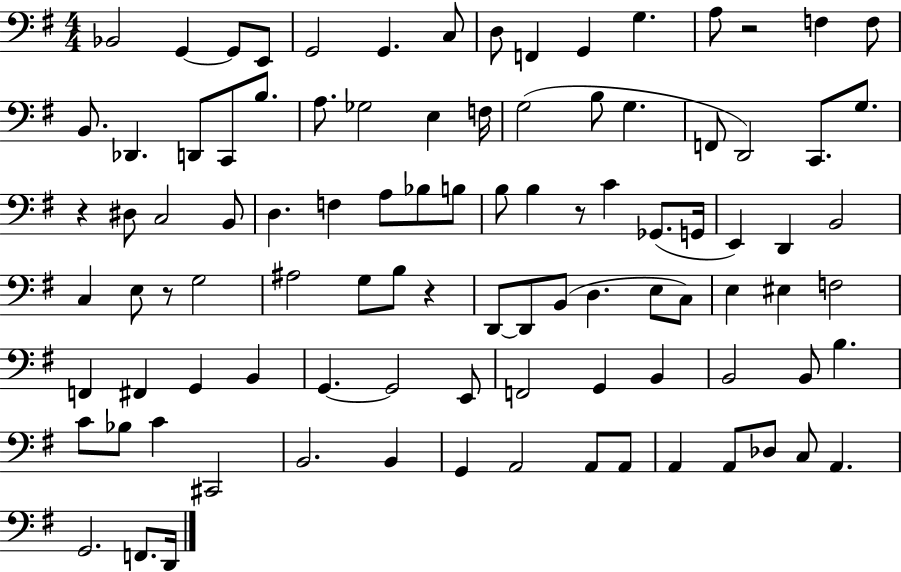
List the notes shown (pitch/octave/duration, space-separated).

Bb2/h G2/q G2/e E2/e G2/h G2/q. C3/e D3/e F2/q G2/q G3/q. A3/e R/h F3/q F3/e B2/e. Db2/q. D2/e C2/e B3/e. A3/e. Gb3/h E3/q F3/s G3/h B3/e G3/q. F2/e D2/h C2/e. G3/e. R/q D#3/e C3/h B2/e D3/q. F3/q A3/e Bb3/e B3/e B3/e B3/q R/e C4/q Gb2/e. G2/s E2/q D2/q B2/h C3/q E3/e R/e G3/h A#3/h G3/e B3/e R/q D2/e D2/e B2/e D3/q. E3/e C3/e E3/q E#3/q F3/h F2/q F#2/q G2/q B2/q G2/q. G2/h E2/e F2/h G2/q B2/q B2/h B2/e B3/q. C4/e Bb3/e C4/q C#2/h B2/h. B2/q G2/q A2/h A2/e A2/e A2/q A2/e Db3/e C3/e A2/q. G2/h. F2/e. D2/s